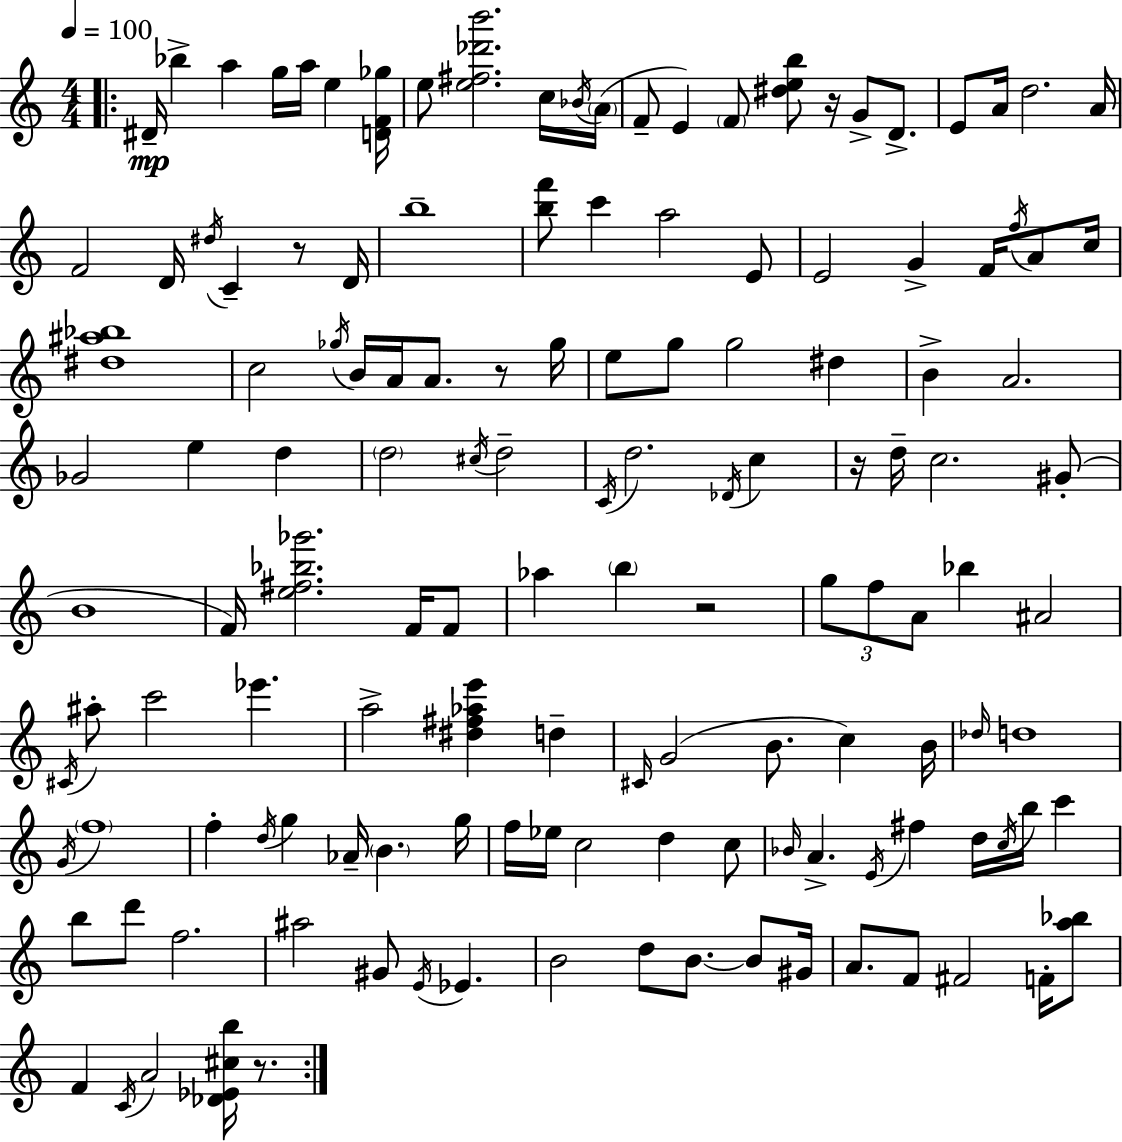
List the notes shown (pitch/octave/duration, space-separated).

D#4/s Bb5/q A5/q G5/s A5/s E5/q [D4,F4,Gb5]/s E5/e [E5,F#5,Db6,B6]/h. C5/s {Bb4/s} A4/s F4/e E4/q F4/e [D#5,E5,B5]/e R/s G4/e D4/e. E4/e A4/s D5/h. A4/s F4/h D4/s {D#5/s} C4/q R/e D4/s B5/w [B5,F6]/e C6/q A5/h E4/e E4/h G4/q F4/s {F5/s} A4/e C5/s [D#5,A#5,Bb5]/w C5/h {Gb5/s} B4/s A4/s A4/e. R/e Gb5/s E5/e G5/e G5/h D#5/q B4/q A4/h. Gb4/h E5/q D5/q D5/h {C#5/s} D5/h {C4/s} D5/h. {Db4/s} C5/q R/s D5/s C5/h. G#4/e B4/w F4/s [E5,F#5,Bb5,Gb6]/h. F4/s F4/e Ab5/q B5/q R/h 3(G5/e F5/e A4/e) Bb5/q A#4/h {C#4/s} A#5/e C6/h Eb6/q. A5/h [D#5,F#5,Ab5,E6]/q D5/q {C#4/s} G4/h B4/e. C5/q B4/s {Db5/s} D5/w {G4/s} F5/w F5/q {D5/s} G5/q Ab4/s B4/q. G5/s F5/s Eb5/s C5/h D5/q C5/e {Bb4/s} A4/q. {E4/s} F#5/q D5/s {C5/s} B5/s C6/q B5/e D6/e F5/h. A#5/h G#4/e {E4/s} Eb4/q. B4/h D5/e B4/e. B4/e G#4/s A4/e. F4/e F#4/h F4/s [A5,Bb5]/e F4/q {C4/s} A4/h [Db4,Eb4,C#5,B5]/s R/e.